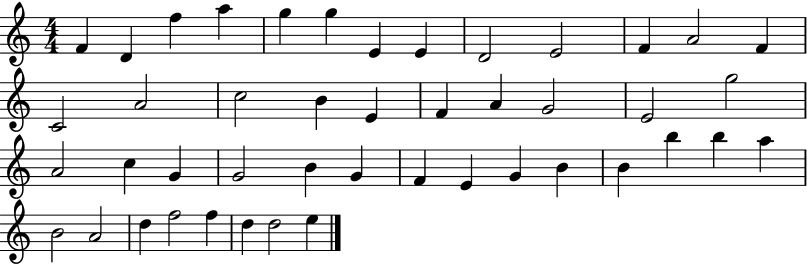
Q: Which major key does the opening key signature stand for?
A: C major